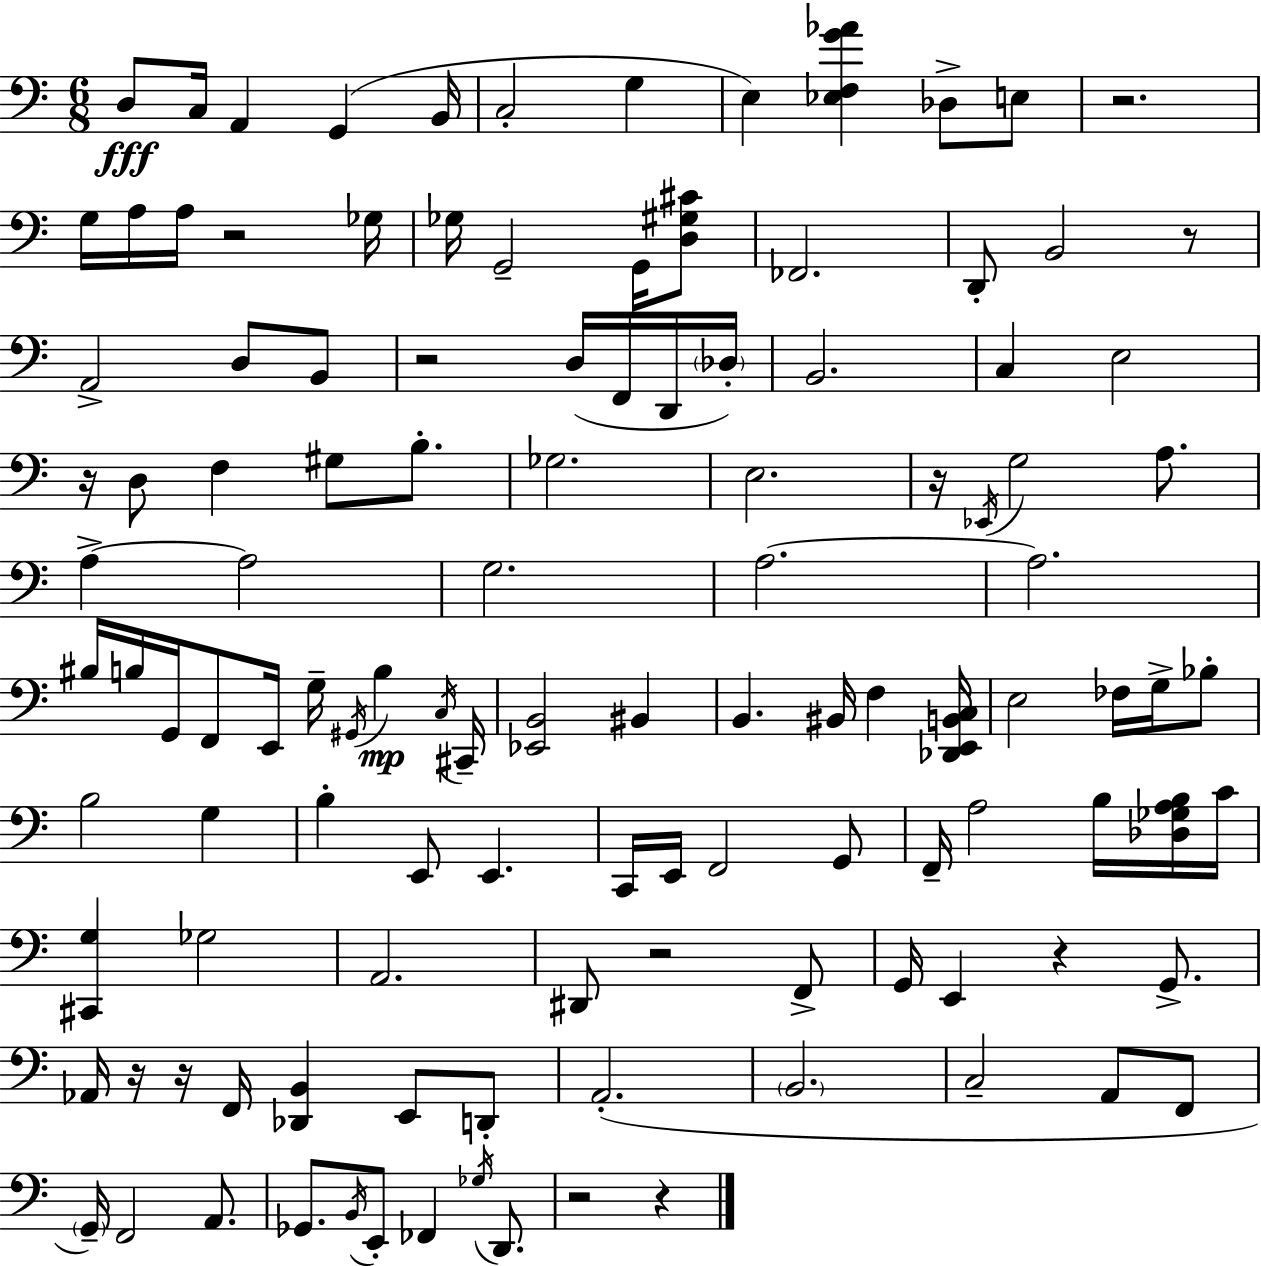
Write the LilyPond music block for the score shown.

{
  \clef bass
  \numericTimeSignature
  \time 6/8
  \key c \major
  d8\fff c16 a,4 g,4( b,16 | c2-. g4 | e4) <ees f g' aes'>4 des8-> e8 | r2. | \break g16 a16 a16 r2 ges16 | ges16 g,2-- g,16 <d gis cis'>8 | fes,2. | d,8-. b,2 r8 | \break a,2-> d8 b,8 | r2 d16( f,16 d,16 \parenthesize des16-.) | b,2. | c4 e2 | \break r16 d8 f4 gis8 b8.-. | ges2. | e2. | r16 \acciaccatura { ees,16 } g2 a8. | \break a4->~ a2 | g2. | a2.~ | a2. | \break bis16 b16 g,16 f,8 e,16 g16-- \acciaccatura { gis,16 } b4\mp \acciaccatura { c16 } cis,16-- | <ees, b,>2 bis,4 | b,4. bis,16 f4 <des, e, b, c>16 | e2 fes16 g16-> bes8-. | \break b2 g4 | b4-. e,8 e,4. | c,16 e,16 f,2 g,8 | f,16-- a2 b16 <des ges a b>16 c'16 | \break <cis, g>4 ges2 | a,2. | dis,8 r2 f,8-> | g,16 e,4 r4 g,8.-> | \break aes,16 r16 r16 f,16 <des, b,>4 e,8 d,8-. | a,2.-.( | \parenthesize b,2. | c2-- a,8 f,8 | \break \parenthesize g,16--) f,2 a,8. | ges,8. \acciaccatura { b,16 } e,8-. fes,4 \acciaccatura { ges16 } d,8. | r2 r4 | \bar "|."
}